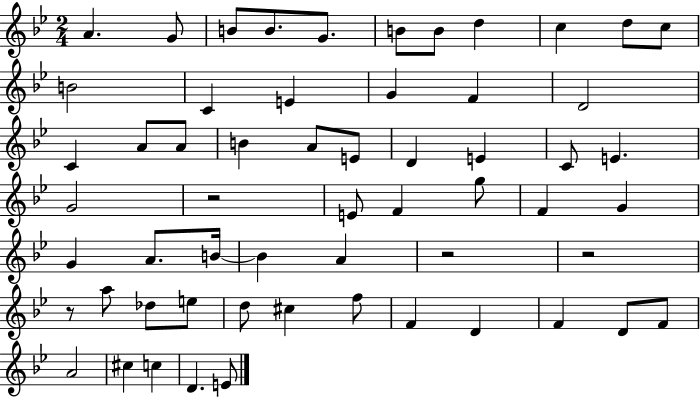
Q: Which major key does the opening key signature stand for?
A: Bb major